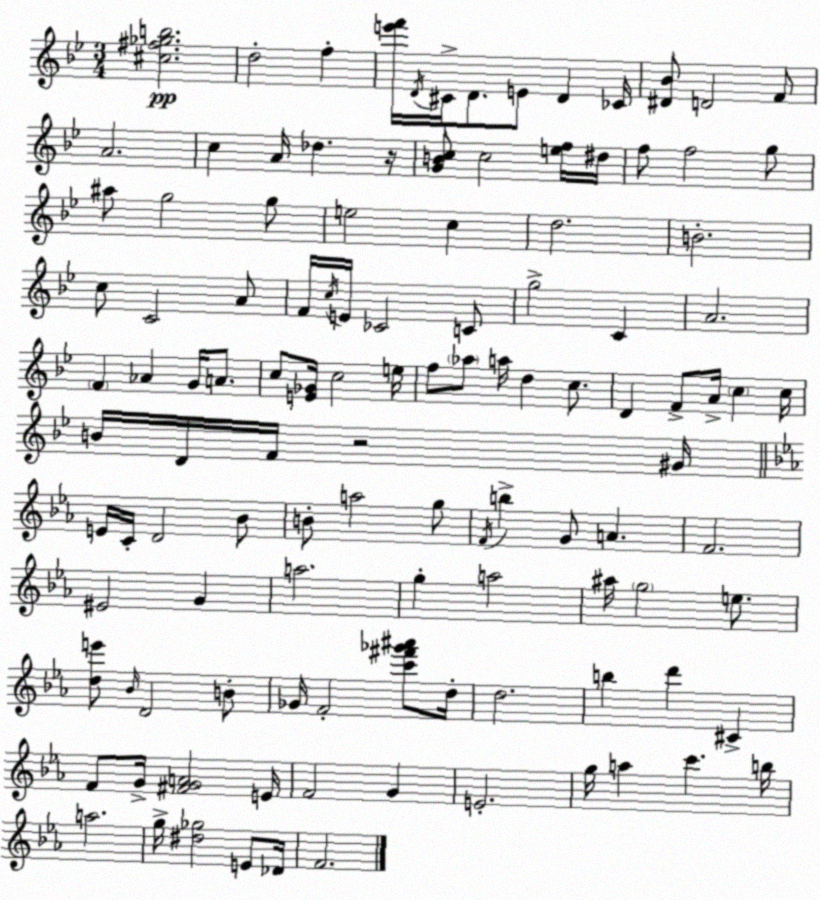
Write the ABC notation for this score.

X:1
T:
M:3/4
L:1/8
K:Bb
!pp![^c^f_g=b]6 | .d4 .f2 | [=e'f']/2 {/D/2} !accent!^C/2 D3/2 =E D2 _C/2 | [^DB] =D4 F |
A6 | c2 A/2 _d3 z/2 | [G=Bc] c4 [=ef]/2 ^d/2 | f f4 g |
^a g4 g | =e4 c2 | d6 | .=B6 |
c C4 A | F/2 {/c/2} =E/2 _C4 =C | !accent!g4 C2 | A6 |
F2 _A2 G/2 =A3/2 | c [=E_G]/2 c4 =e/2 | f _a =a/2 d2 c3/2 | D2 !accent!F !accent!A/2 c2 c/2 |
=B/2 D/2 F/2 z4 ^G/2 ||
K:Eb
=E/2 .C/2 D4 B | .=B =a4 g | {/F/2} !accent!=b2 G =A3 | F6 |
^E4 G2 | =a6 | .g2 =a4 | ^a/2 g4 =e3/2 |
[d=e'] {B/2} D4 .=B | _G/2 .F4 [c'^f'_g'^a'] .d/2 | d6 | =b2 d'2 !accent!^C2 |
F !accent!G/2 [^FG=A]4 =E/2 | F4 G2 | .=E6 | g/2 =a2 c'3 =b/2 |
=a6 | !accent!g/2 [^d_g]4 =E _D/2 | F6 |]